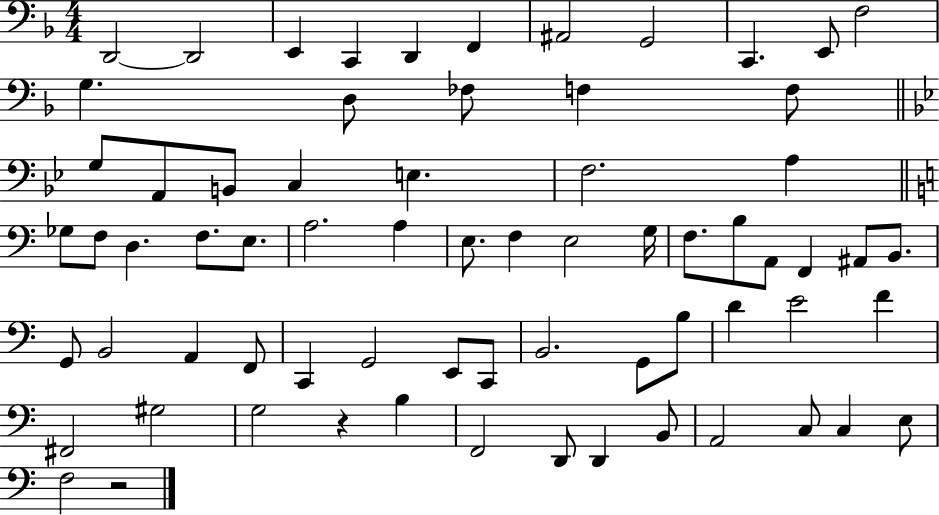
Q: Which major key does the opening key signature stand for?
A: F major